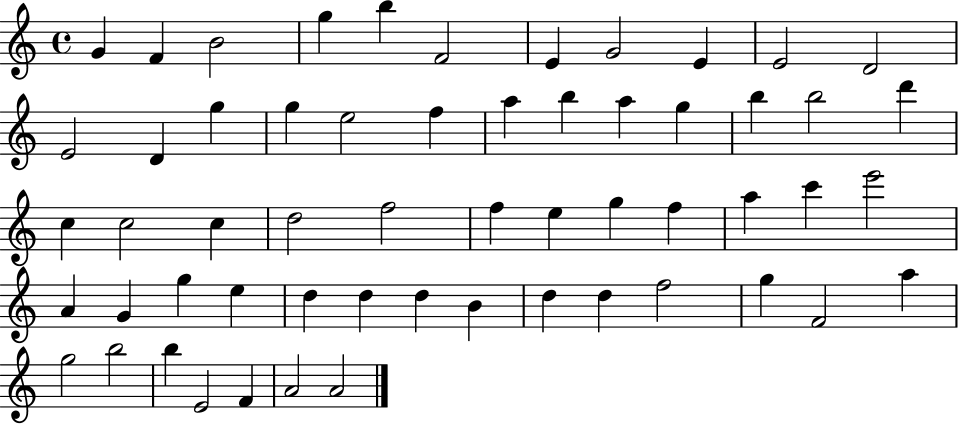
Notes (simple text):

G4/q F4/q B4/h G5/q B5/q F4/h E4/q G4/h E4/q E4/h D4/h E4/h D4/q G5/q G5/q E5/h F5/q A5/q B5/q A5/q G5/q B5/q B5/h D6/q C5/q C5/h C5/q D5/h F5/h F5/q E5/q G5/q F5/q A5/q C6/q E6/h A4/q G4/q G5/q E5/q D5/q D5/q D5/q B4/q D5/q D5/q F5/h G5/q F4/h A5/q G5/h B5/h B5/q E4/h F4/q A4/h A4/h